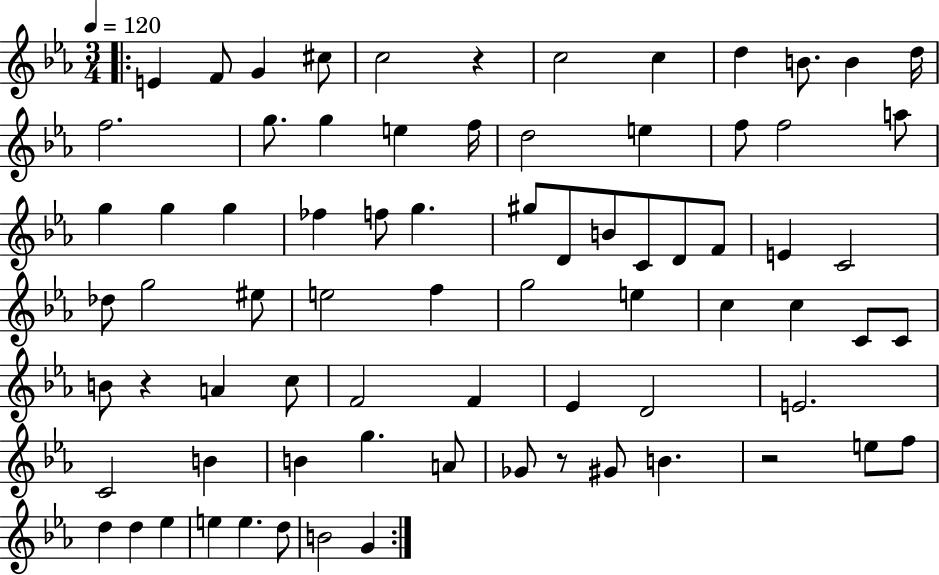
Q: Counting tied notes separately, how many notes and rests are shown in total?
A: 76